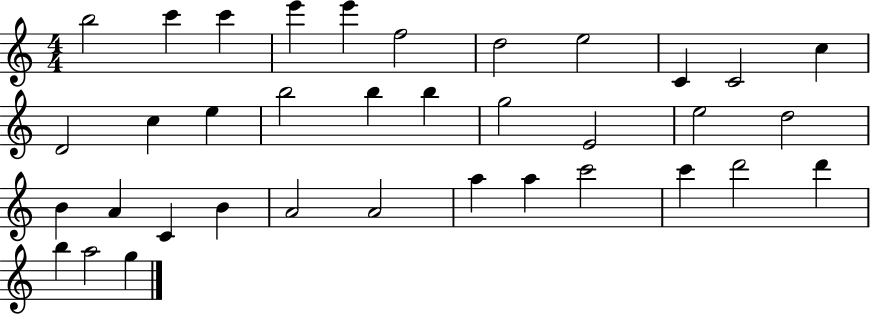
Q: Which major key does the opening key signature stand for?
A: C major